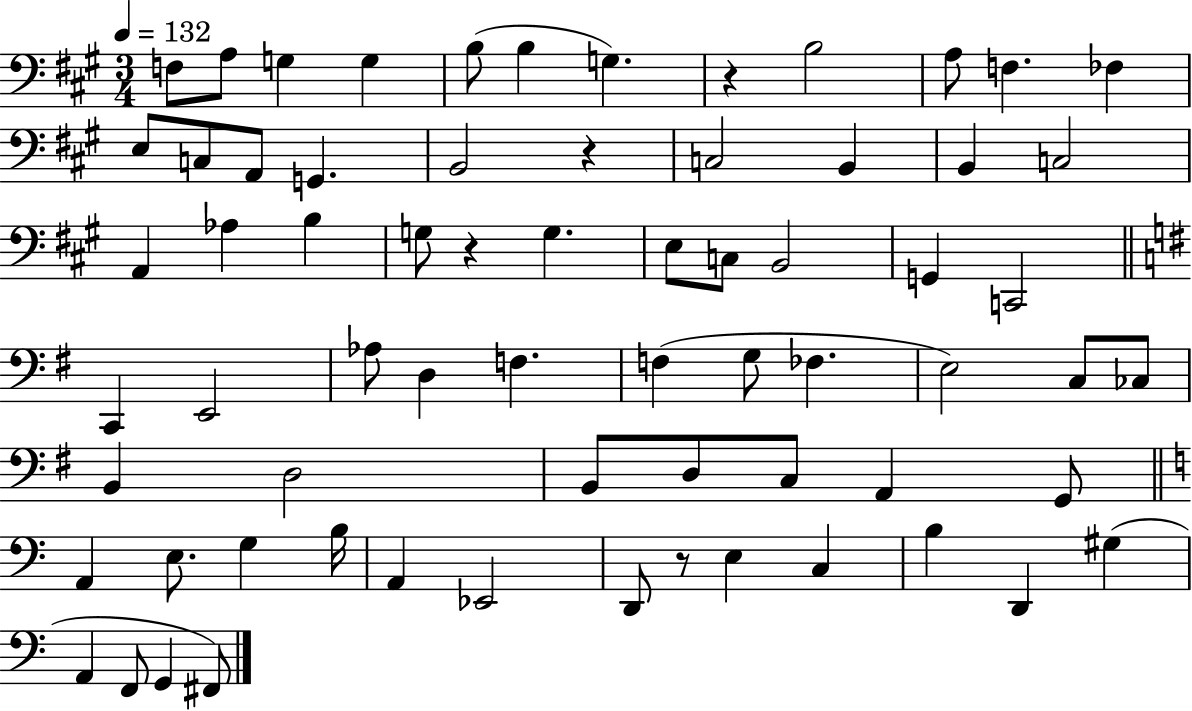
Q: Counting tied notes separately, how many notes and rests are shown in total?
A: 68